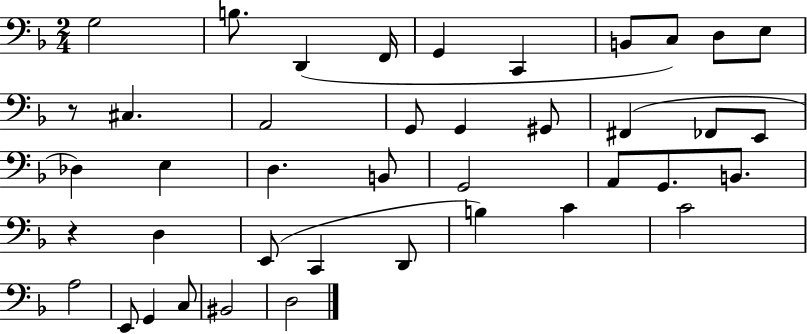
X:1
T:
M:2/4
L:1/8
K:F clef=bass
G,4 | =B,3/2 (D,,2 F,,/2 | G,,2 C,,2 | =B,, C,) D, E, |
z ^C,3 | A,,4 | G,, G,,2 ^G,, | (^F,,2 _F,, E,, |
_D,2) E,2 | D,3 =B,, | G,,4 | A,, G,,3/2 =B,,3/2 |
z2 D,2 | (E,, C,,2 D,, | =B,2) C2 | C4 |
A,4 | E,, G,,2 C, | ^B,,4 | D,4 |]